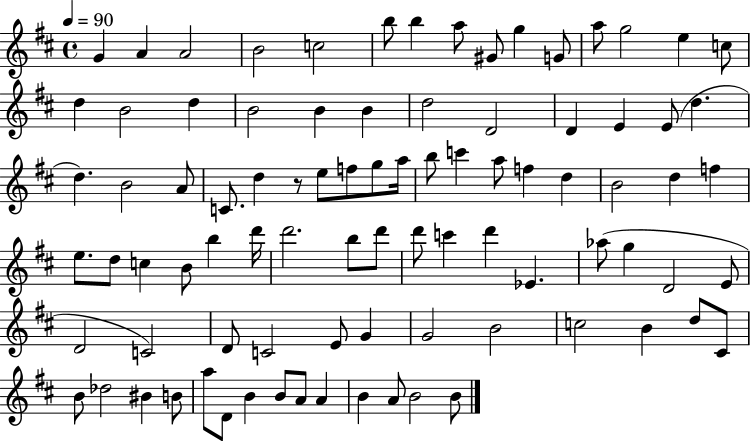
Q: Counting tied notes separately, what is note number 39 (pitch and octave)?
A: A5